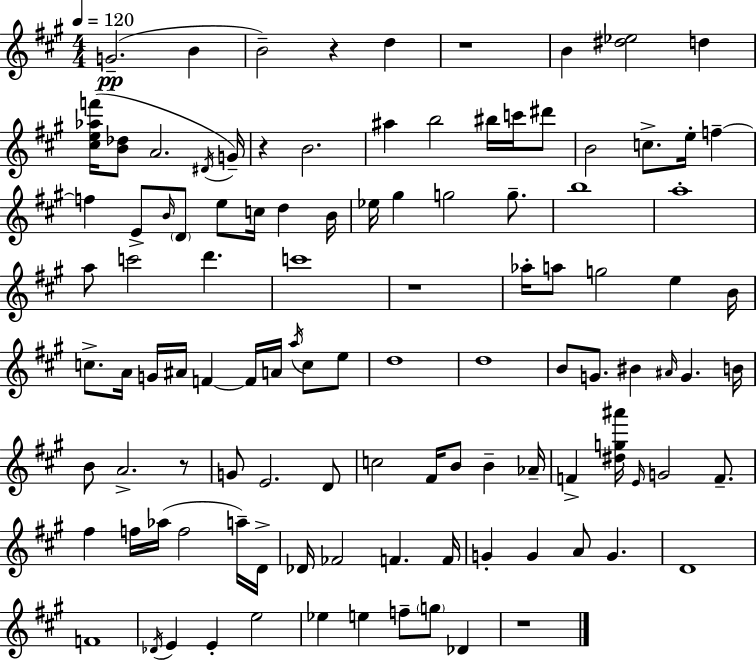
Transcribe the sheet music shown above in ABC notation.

X:1
T:
M:4/4
L:1/8
Q:1/4=120
K:A
(!pp!!tenuto!=G6 B2 | !tenuto!B4) z2 d2 | z8 | B2 [^d_e]4 =d2 |
([ce_a=f']/2 [B_d] =A6 {/^D/2} !tenuto!=G/2) | z2 B6 | ^a2 b4 ^b/2 =c'/2 ^d' | B4 !accent!=c3/2 .e/2 !tenuto!=f2- |
=f2 !accent!E {B/2} D e =c/2 d2 B/2 | _e/2 g2 =g4 !tenuto!=g3/2 | b8 | .a8 |
a =c'4 d'3 | =c'8 | z8 | ._a/2 =a =g4 e2 B/2 |
!accent!=c3/2 A/2 =G/2 ^A/2 =F2- =F/2 =A/2 {/=a/2} =c e | d8 | d8 | B =G3/2 ^B2 {^A/2} =G3 =B/2 |
B !accent!A6 z | =G E6 D | =c4 F/2 B !tenuto!B2 !tenuto!_A/2 | !accent!=F2 [^d=g^a']/2 {E/2} =G4 !tenuto!=F3/2 |
f2 =f/2 (_a/2 =f4 !tenuto!=a/2) !accent!D/2 | _D/2 _F4 =F3 =F/2 | .=G2 =G2 A =G3 | D8 |
=F8 | {/_D/2} E2 .E2 e4 | _e2 =e2 !tenuto!=f =g _D2 | z8 |]